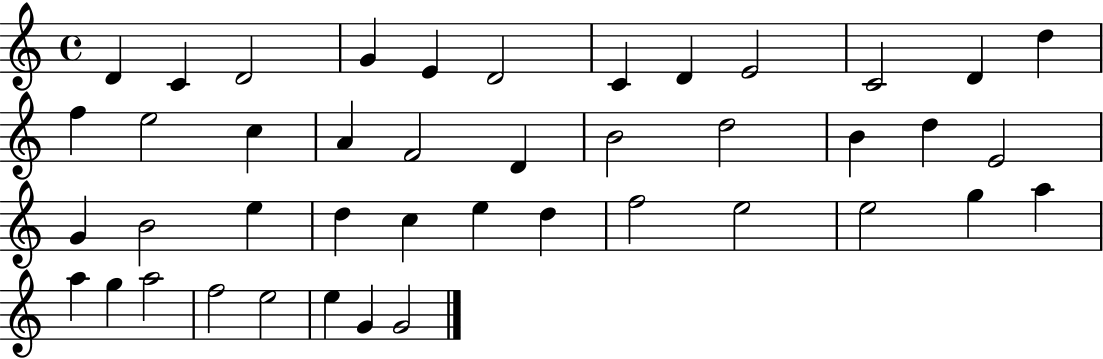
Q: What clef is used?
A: treble